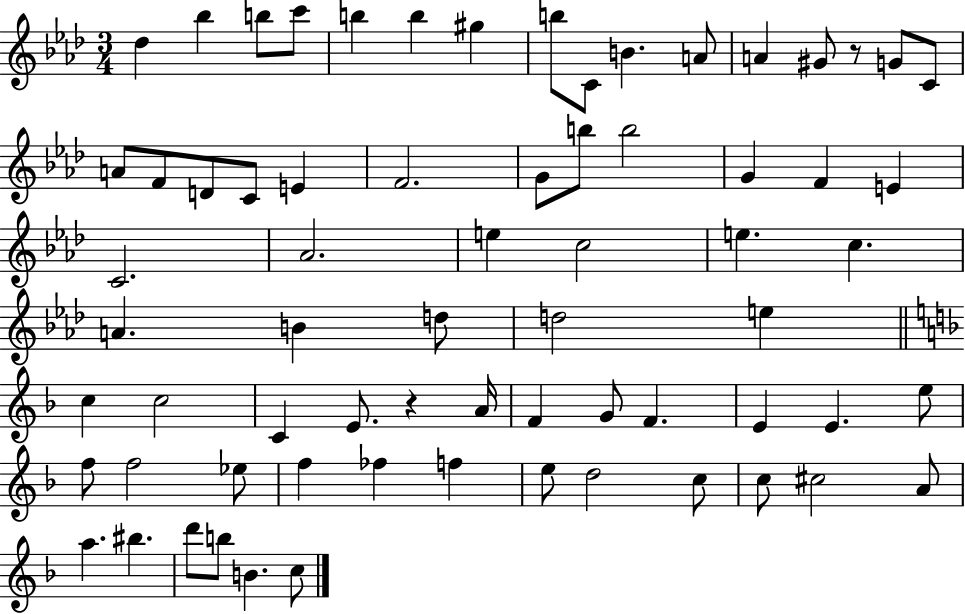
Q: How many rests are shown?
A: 2